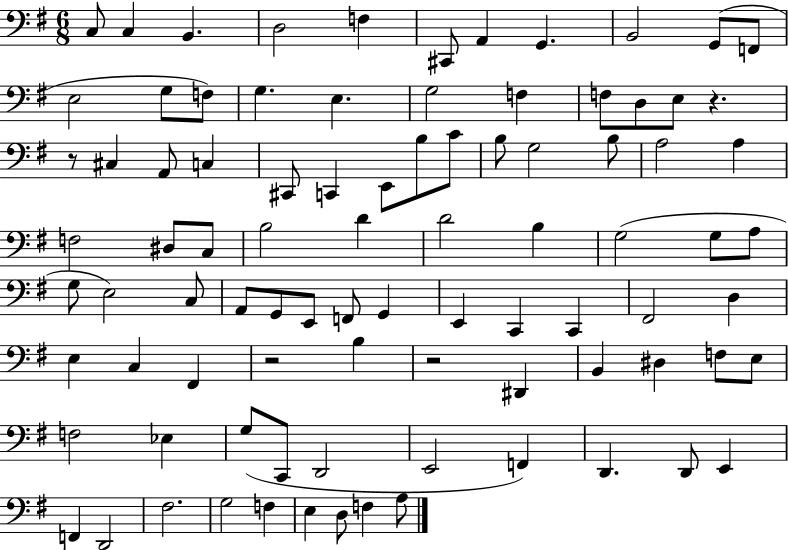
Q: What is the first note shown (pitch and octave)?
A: C3